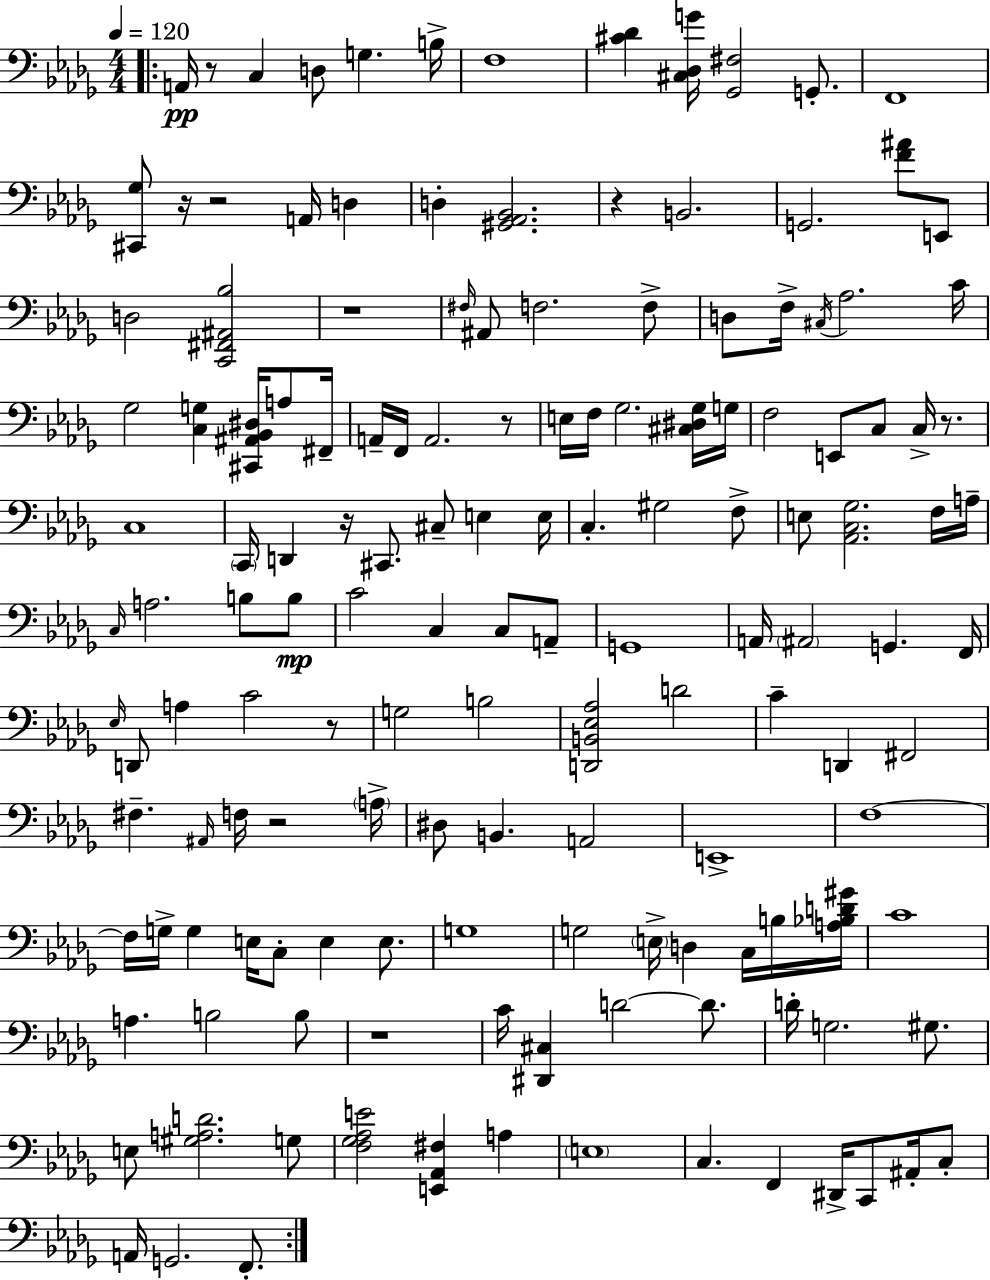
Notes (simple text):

A2/s R/e C3/q D3/e G3/q. B3/s F3/w [C#4,Db4]/q [C#3,Db3,G4]/s [Gb2,F#3]/h G2/e. F2/w [C#2,Gb3]/e R/s R/h A2/s D3/q D3/q [G#2,Ab2,Bb2]/h. R/q B2/h. G2/h. [F4,A#4]/e E2/e D3/h [C2,F#2,A#2,Bb3]/h R/w {F#3/s} A#2/e F3/h. F3/e D3/e F3/s {C#3/s} Ab3/h. C4/s Gb3/h [C3,G3]/q [C#2,A#2,Bb2,D#3]/s A3/e F#2/s A2/s F2/s A2/h. R/e E3/s F3/s Gb3/h. [C#3,D#3,Gb3]/s G3/s F3/h E2/e C3/e C3/s R/e. C3/w C2/s D2/q R/s C#2/e. C#3/e E3/q E3/s C3/q. G#3/h F3/e E3/e [Ab2,C3,Gb3]/h. F3/s A3/s {C3/s} A3/h. B3/e B3/e C4/h C3/q C3/e A2/e G2/w A2/s A#2/h G2/q. F2/s {Eb3/s} D2/e A3/q C4/h R/e G3/h B3/h [D2,B2,Eb3,Ab3]/h D4/h C4/q D2/q F#2/h F#3/q. {A#2/s} F3/s R/h A3/s D#3/e B2/q. A2/h E2/w F3/w F3/s G3/s G3/q E3/s C3/e E3/q E3/e. G3/w G3/h E3/s D3/q C3/s B3/s [A3,Bb3,D4,G#4]/s C4/w A3/q. B3/h B3/e R/w C4/s [D#2,C#3]/q D4/h D4/e. D4/s G3/h. G#3/e. E3/e [G#3,A3,D4]/h. G3/e [F3,Gb3,Ab3,E4]/h [E2,Ab2,F#3]/q A3/q E3/w C3/q. F2/q D#2/s C2/e A#2/s C3/e A2/s G2/h. F2/e.